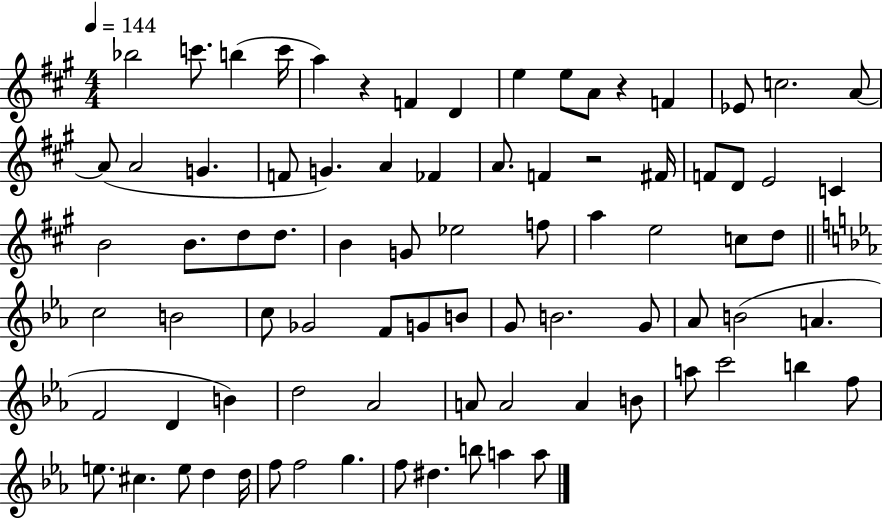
Bb5/h C6/e. B5/q C6/s A5/q R/q F4/q D4/q E5/q E5/e A4/e R/q F4/q Eb4/e C5/h. A4/e A4/e A4/h G4/q. F4/e G4/q. A4/q Fb4/q A4/e. F4/q R/h F#4/s F4/e D4/e E4/h C4/q B4/h B4/e. D5/e D5/e. B4/q G4/e Eb5/h F5/e A5/q E5/h C5/e D5/e C5/h B4/h C5/e Gb4/h F4/e G4/e B4/e G4/e B4/h. G4/e Ab4/e B4/h A4/q. F4/h D4/q B4/q D5/h Ab4/h A4/e A4/h A4/q B4/e A5/e C6/h B5/q F5/e E5/e. C#5/q. E5/e D5/q D5/s F5/e F5/h G5/q. F5/e D#5/q. B5/e A5/q A5/e